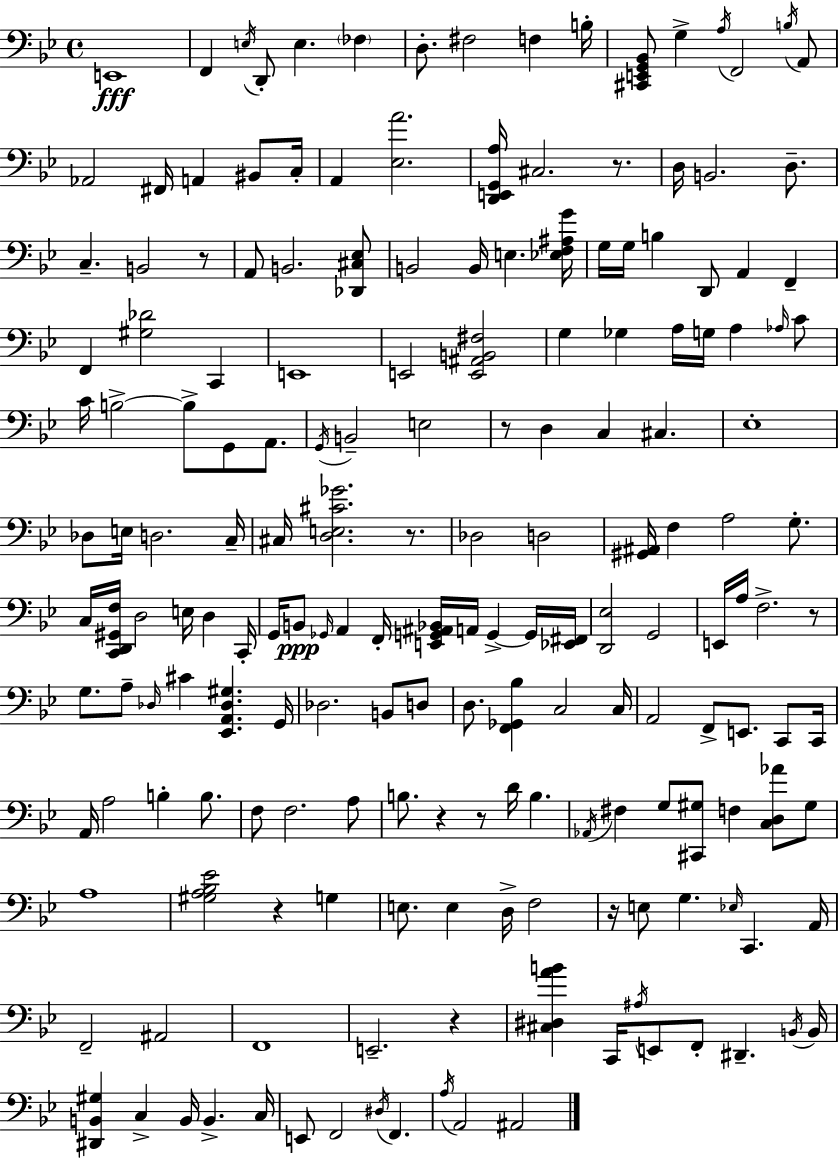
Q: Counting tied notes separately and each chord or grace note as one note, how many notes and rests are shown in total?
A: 182